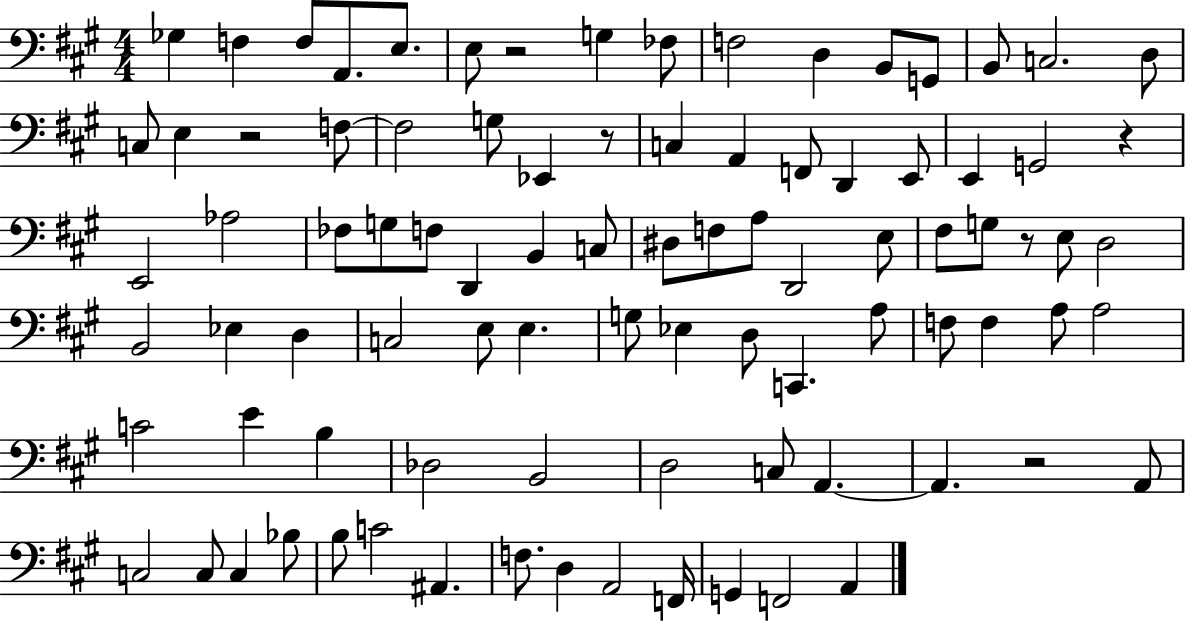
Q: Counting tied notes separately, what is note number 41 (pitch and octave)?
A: E3